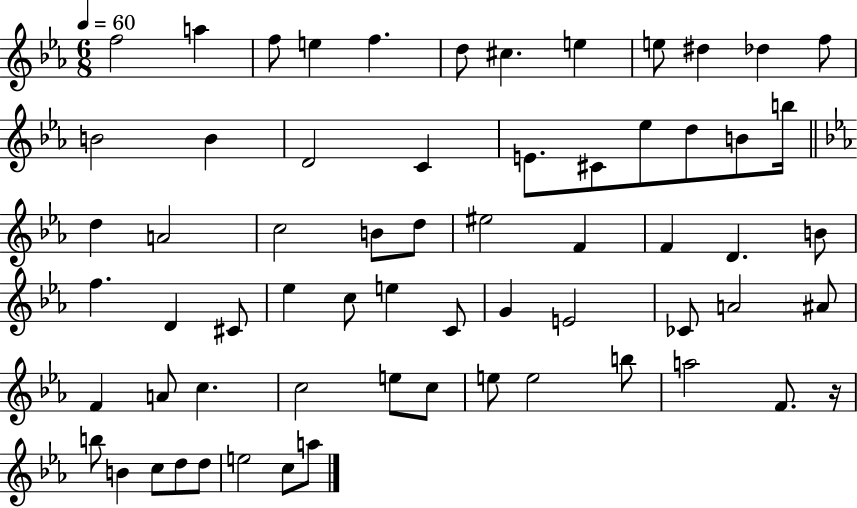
{
  \clef treble
  \numericTimeSignature
  \time 6/8
  \key ees \major
  \tempo 4 = 60
  f''2 a''4 | f''8 e''4 f''4. | d''8 cis''4. e''4 | e''8 dis''4 des''4 f''8 | \break b'2 b'4 | d'2 c'4 | e'8. cis'8 ees''8 d''8 b'8 b''16 | \bar "||" \break \key c \minor d''4 a'2 | c''2 b'8 d''8 | eis''2 f'4 | f'4 d'4. b'8 | \break f''4. d'4 cis'8 | ees''4 c''8 e''4 c'8 | g'4 e'2 | ces'8 a'2 ais'8 | \break f'4 a'8 c''4. | c''2 e''8 c''8 | e''8 e''2 b''8 | a''2 f'8. r16 | \break b''8 b'4 c''8 d''8 d''8 | e''2 c''8 a''8 | \bar "|."
}